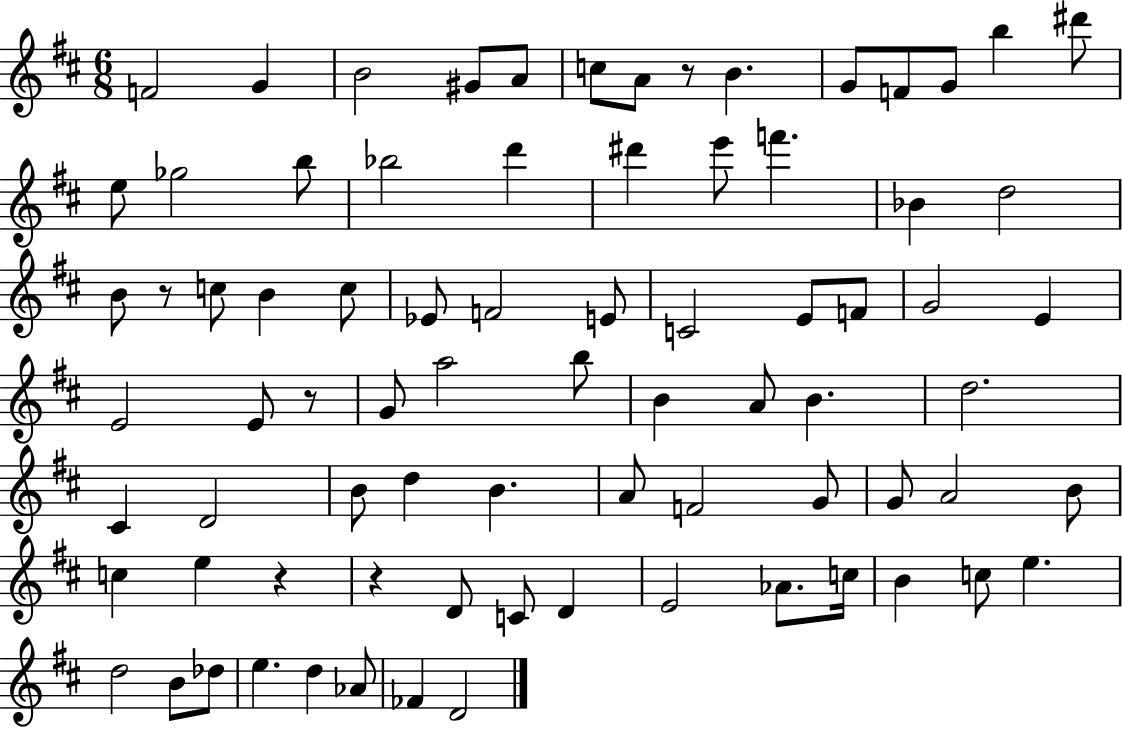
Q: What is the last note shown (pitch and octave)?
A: D4